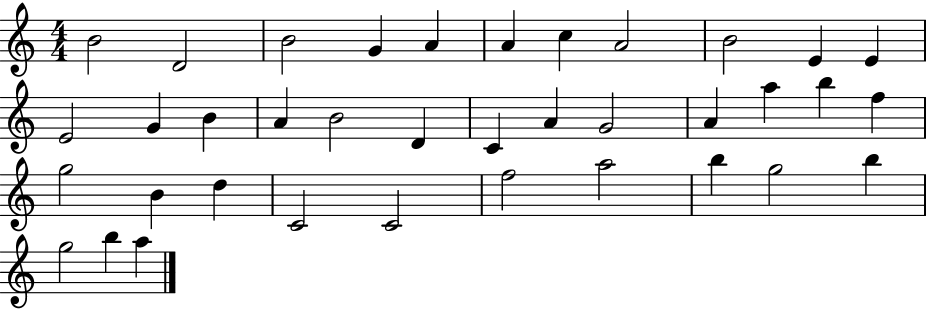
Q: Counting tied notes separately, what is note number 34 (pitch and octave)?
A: B5